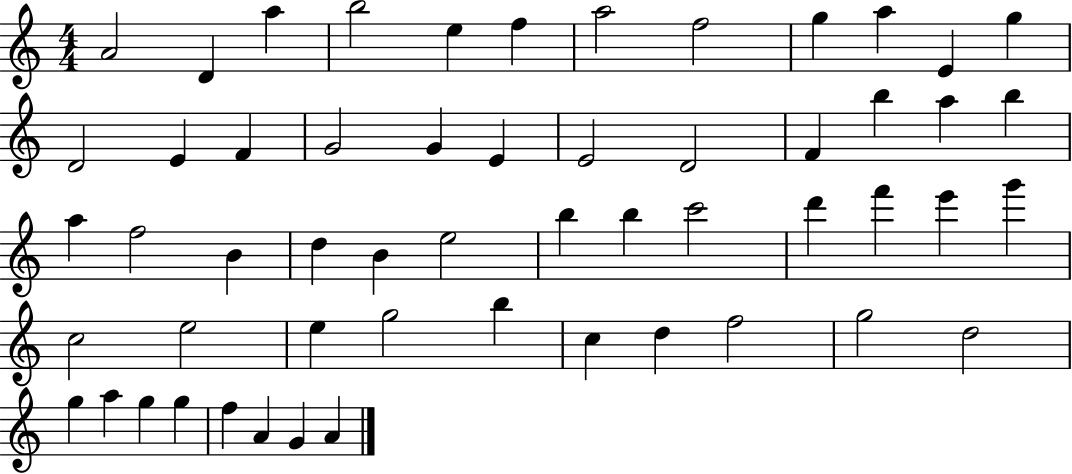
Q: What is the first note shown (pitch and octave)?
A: A4